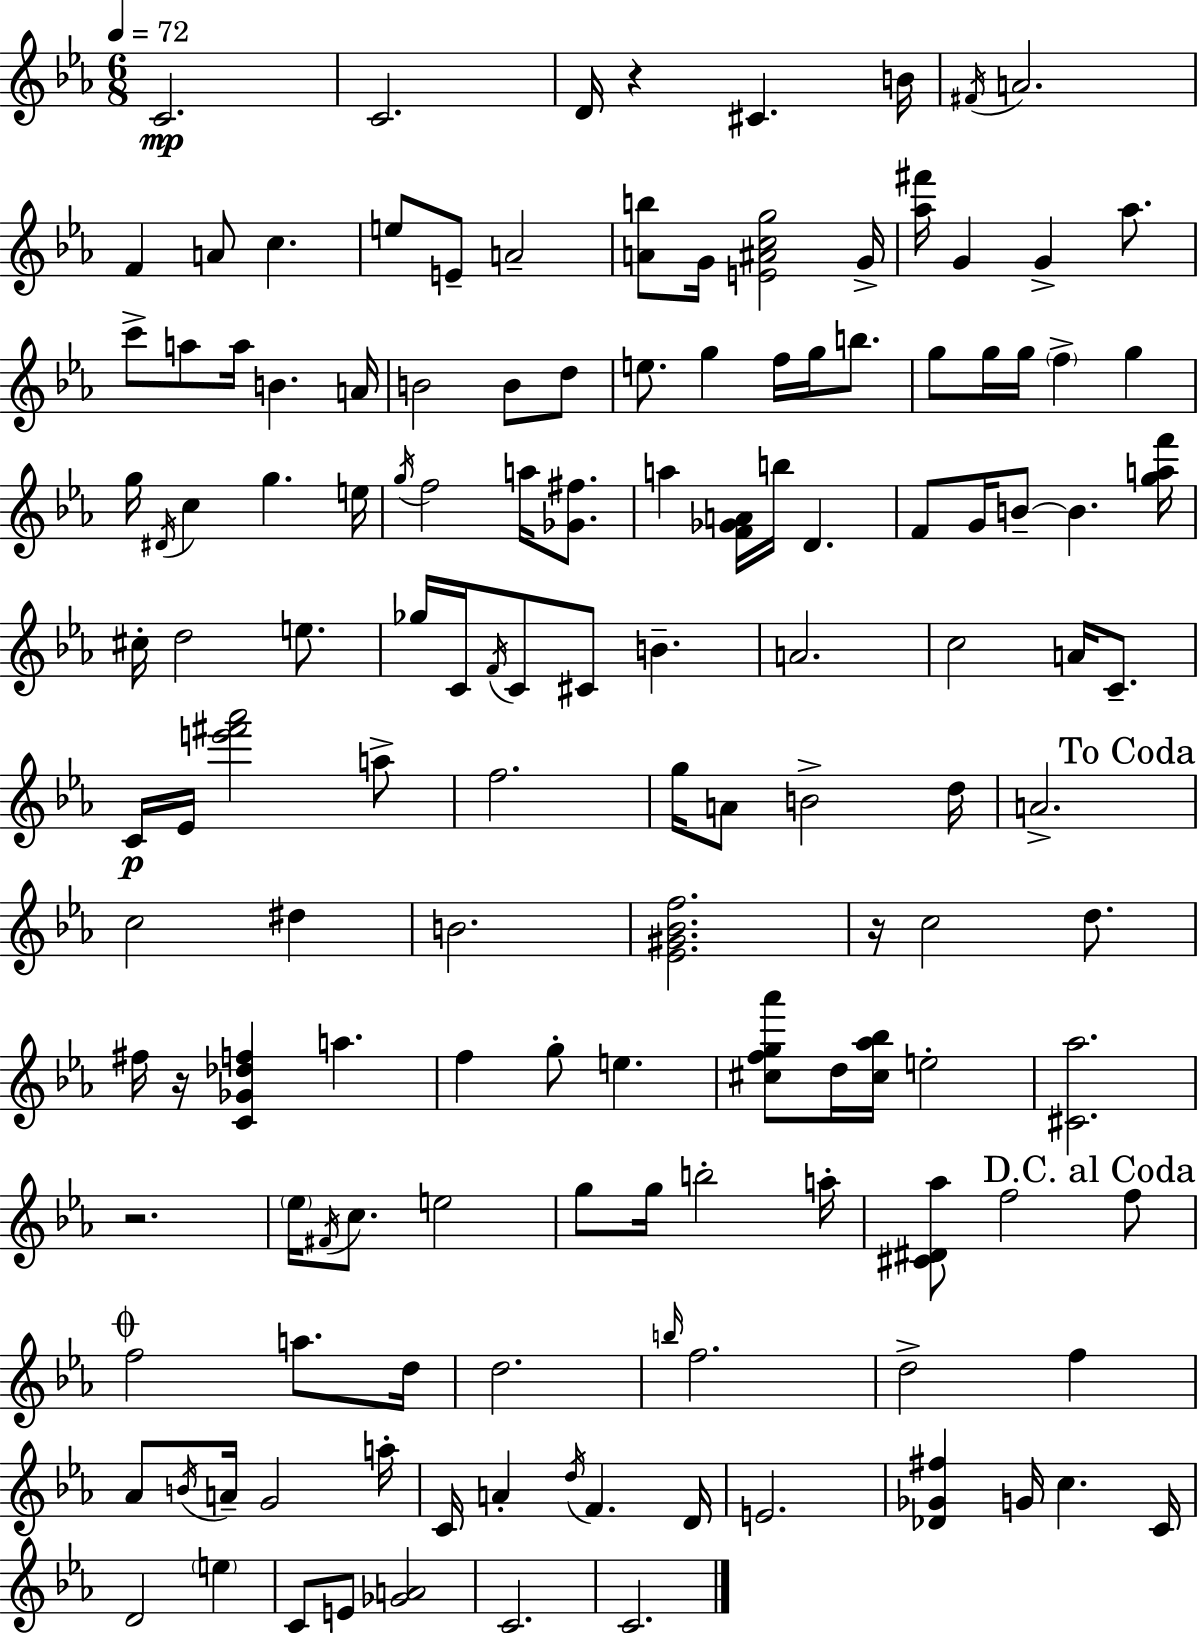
X:1
T:
M:6/8
L:1/8
Q:1/4=72
K:Cm
!mp!C6 | C6 | D/2 z2 ^C3 =B/2 | {/^F/2} =A6 |
F2 =A c3 | =e !tenuto!=E !tenuto!=A4 | [=A=b] G/2 [=E^Acg]4 !accent!G/2 | [a^f']/2 G2 !accent!G2 a3/2 |
!accent!c' =a =a/2 =B3 =A/2 | =B4 =B d | =e3/2 g2 f/2 g/2 =b3/2 | g g/2 g/2 !accent!f2 g2 |
g/2 {/^D/2} c2 g3 =e/2 | {/g/2} f4 =a/2 [_G^f]3/2 | =a2 [F_G=A]/2 =b/2 D3 | F G/2 !tenuto!=B- =B3 [g=af']/2 |
.^c/2 d4 =e3/2 | _g/2 C/2 {/F/2} C ^C !tenuto!=B3 | =A6 | c4 =A/2 !tenuto!C3/2 |
!p!C/2 E/2 [=e'^f'a']4 !accent!=a | f6 | g/2 =A !accent!=B4 d/2 | !accent!=A6 "^To Coda"|
c4 ^d2 | =B6 | [E^GBf]6 | z/2 c4 d3/2 |
^f/2 z/2 [C_G_d=f]2 =a3 | f2 .g =e3 | [^cfga'] d/2 [^cab]/2 .=e4 | [^Ca]6 |
z6 | e/2 {/^F/2} c3/2 =e4 | g g/2 .=b4 .=a/2 | [^C^Da] f4 f "^D.C. al Coda"|
!coda!f4 =a3/2 d/2 | d6 | {=b/2} f6 | !accent!d4 f2 |
A {/=B/2} !tenuto!=A/2 G4 .=a/2 | C/2 .=A2 {/d/2} F3 D/2 | =E6 | [_D_G^f]2 =G/2 c3 C/2 |
D4 =e2 | C =E [_G=A]4 | C6 | C6 |]